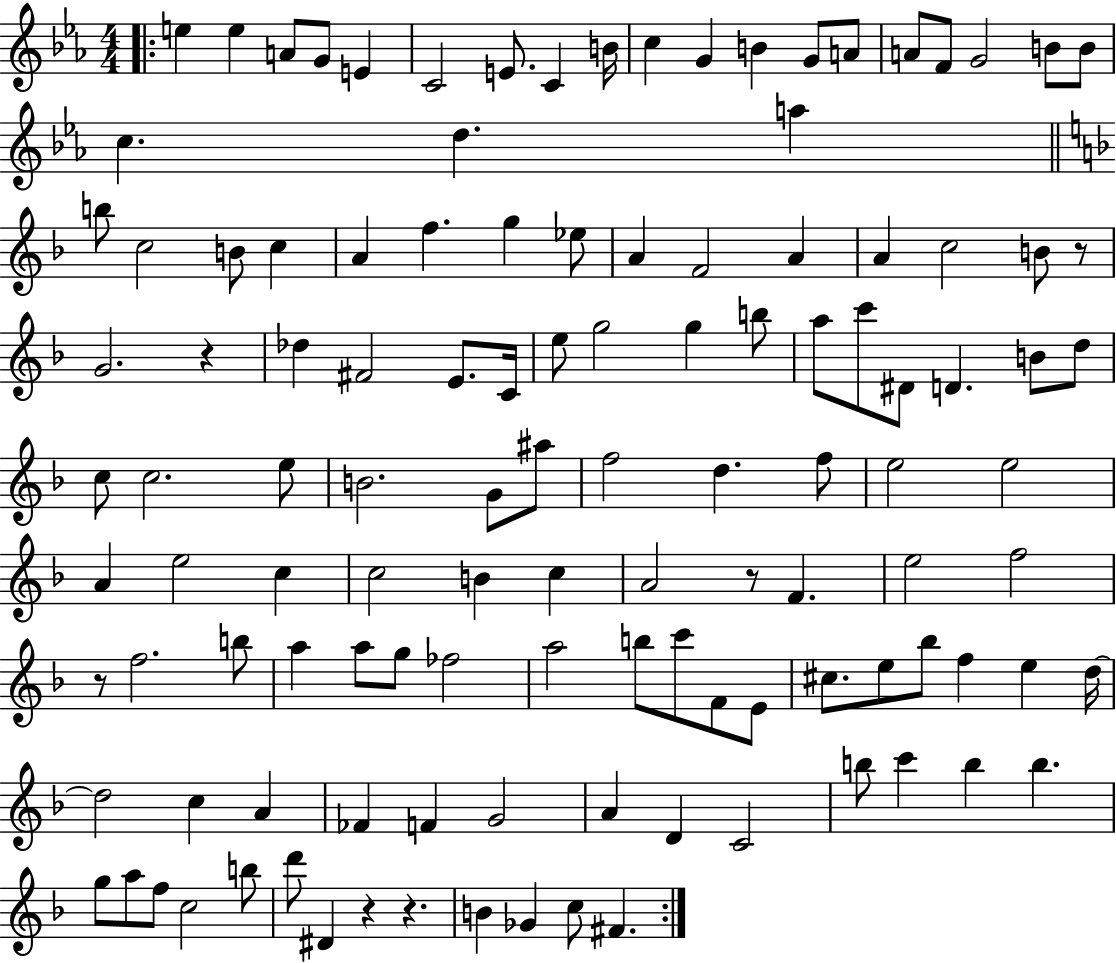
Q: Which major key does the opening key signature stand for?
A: Eb major